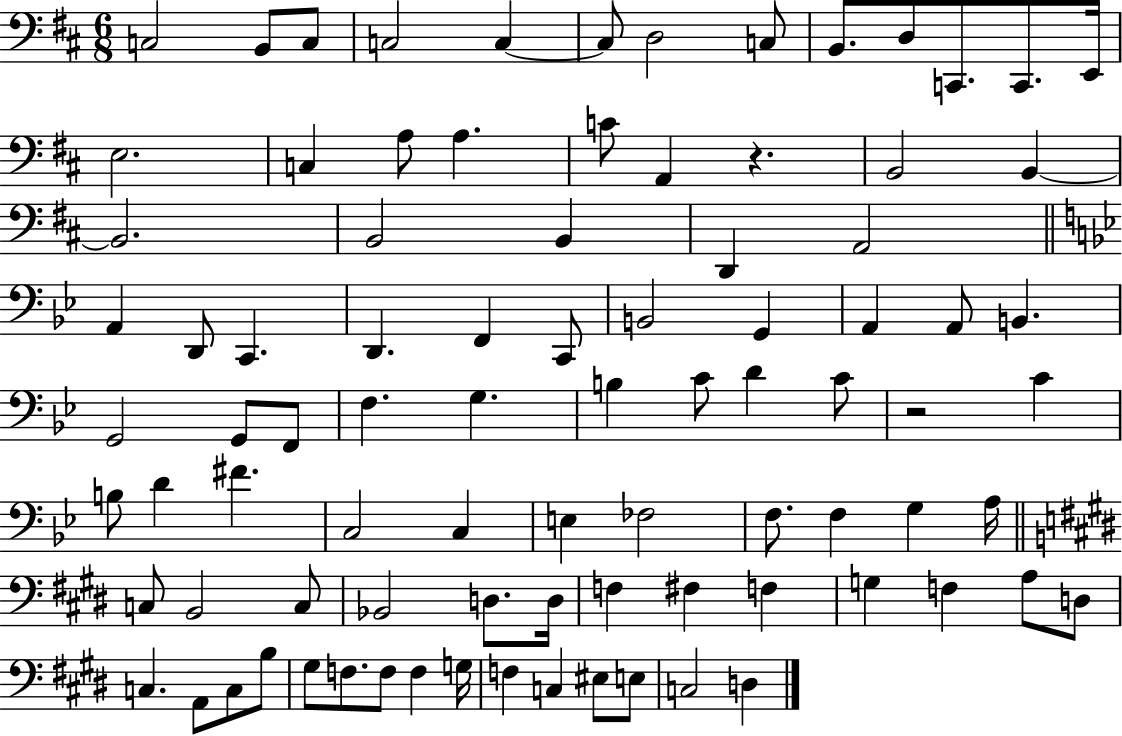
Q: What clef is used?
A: bass